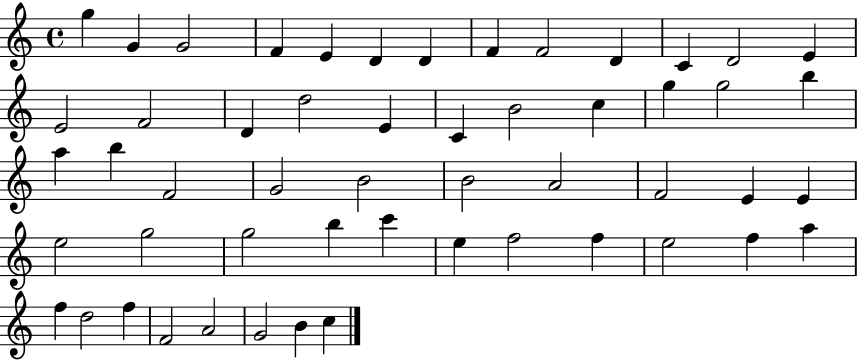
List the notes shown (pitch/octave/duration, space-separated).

G5/q G4/q G4/h F4/q E4/q D4/q D4/q F4/q F4/h D4/q C4/q D4/h E4/q E4/h F4/h D4/q D5/h E4/q C4/q B4/h C5/q G5/q G5/h B5/q A5/q B5/q F4/h G4/h B4/h B4/h A4/h F4/h E4/q E4/q E5/h G5/h G5/h B5/q C6/q E5/q F5/h F5/q E5/h F5/q A5/q F5/q D5/h F5/q F4/h A4/h G4/h B4/q C5/q